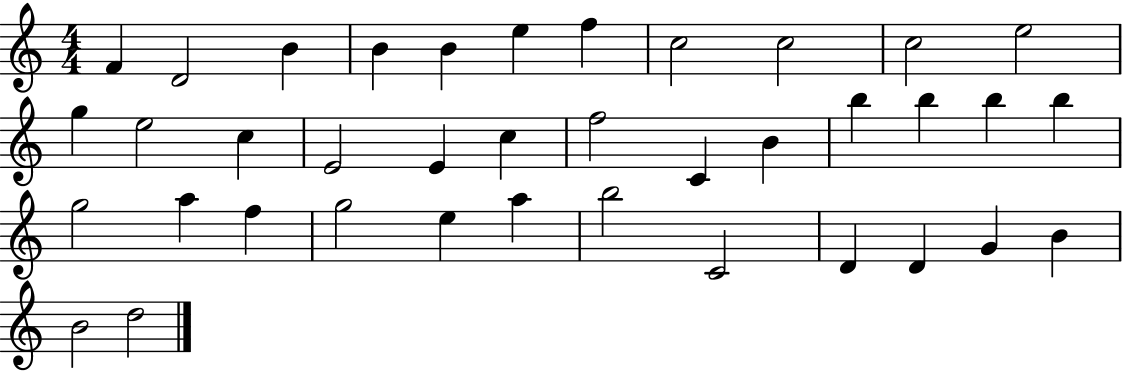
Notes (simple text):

F4/q D4/h B4/q B4/q B4/q E5/q F5/q C5/h C5/h C5/h E5/h G5/q E5/h C5/q E4/h E4/q C5/q F5/h C4/q B4/q B5/q B5/q B5/q B5/q G5/h A5/q F5/q G5/h E5/q A5/q B5/h C4/h D4/q D4/q G4/q B4/q B4/h D5/h